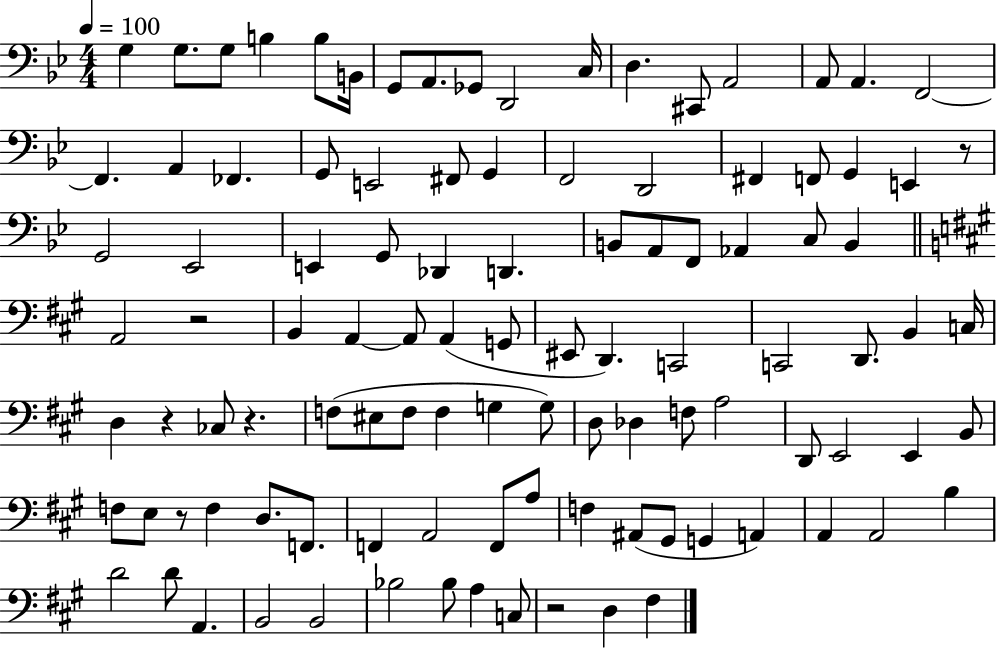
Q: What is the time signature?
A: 4/4